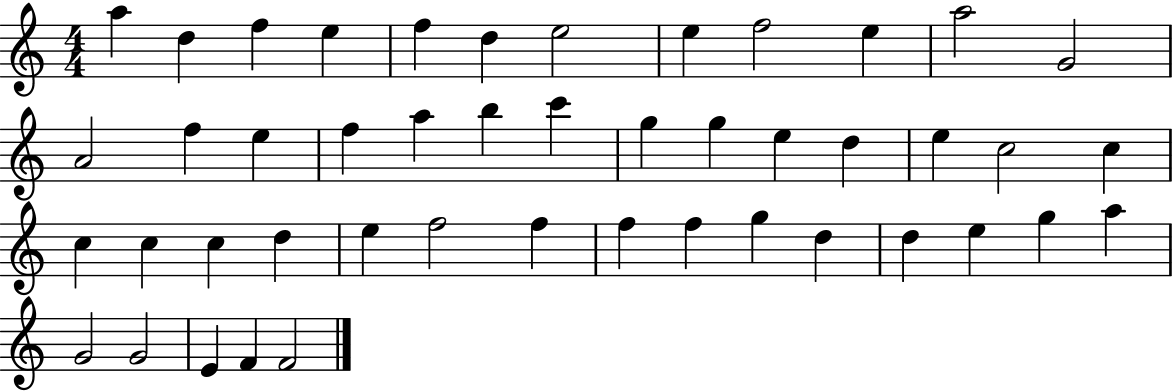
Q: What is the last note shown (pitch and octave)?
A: F4